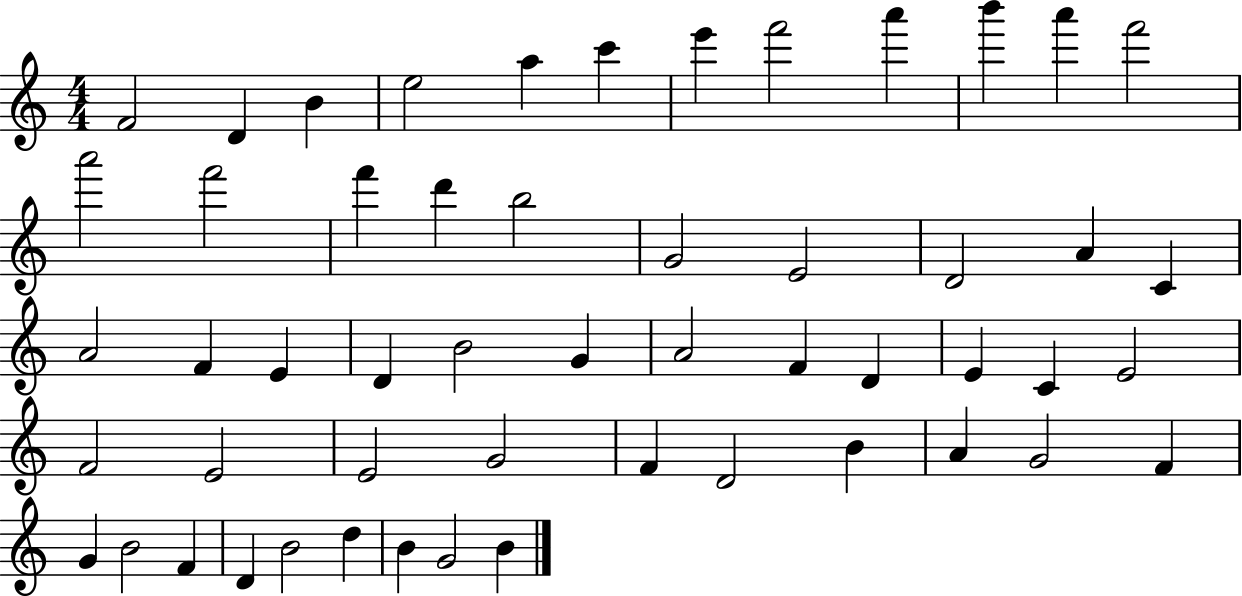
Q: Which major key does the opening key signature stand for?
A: C major